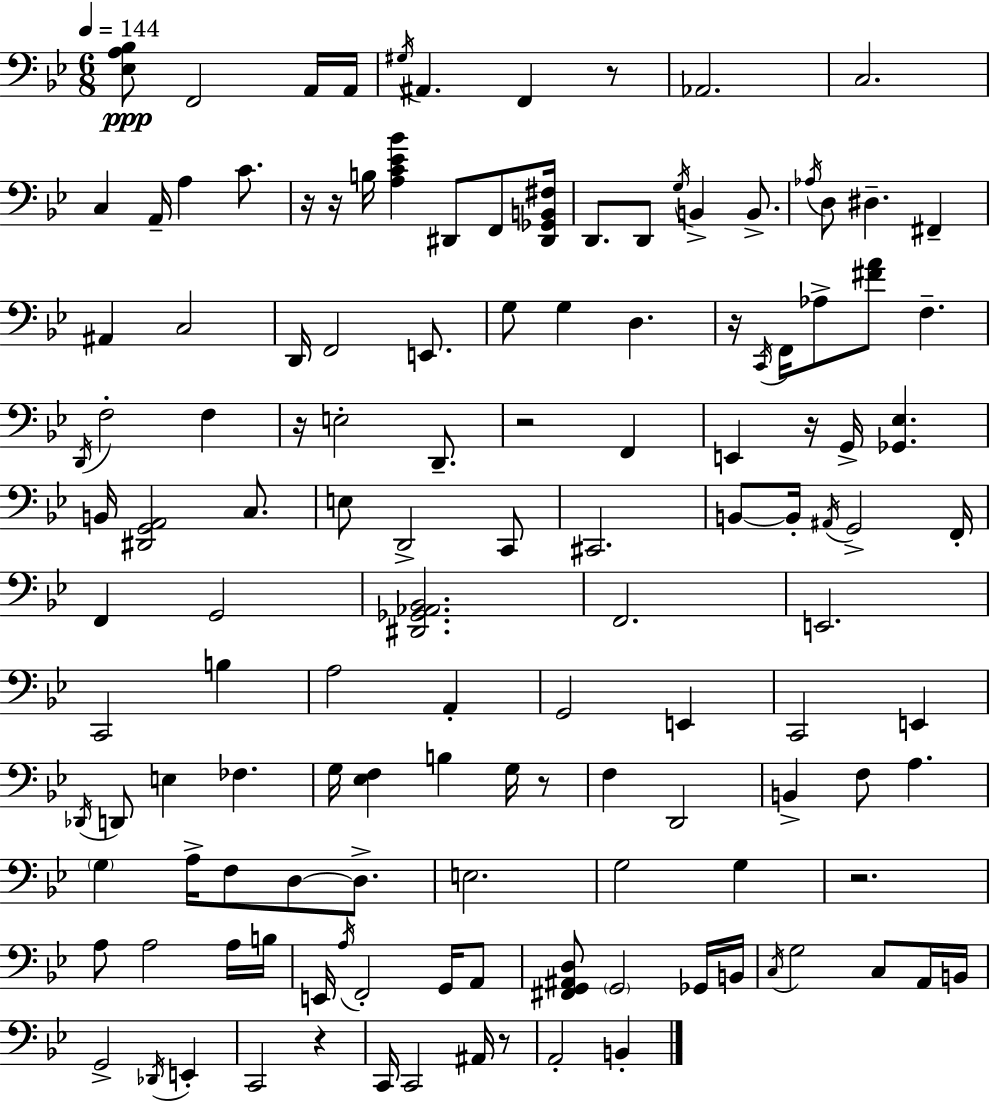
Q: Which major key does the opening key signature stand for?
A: Bb major